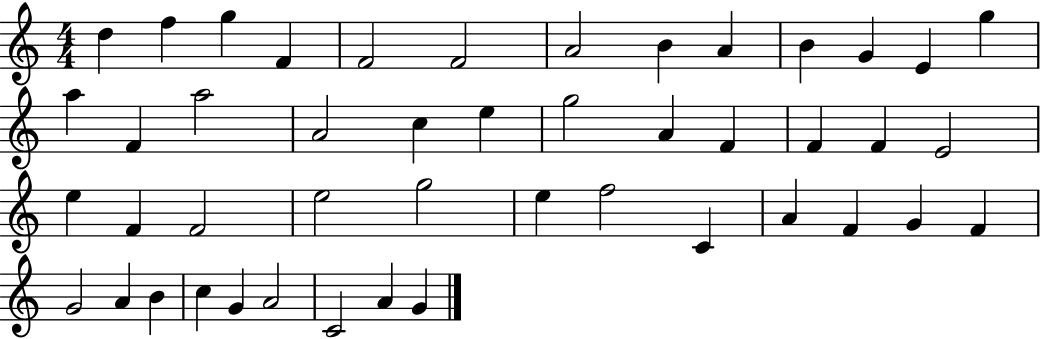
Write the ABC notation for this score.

X:1
T:
M:4/4
L:1/8
K:C
d2 f2 g2 F2 | F4 F4 | A4 B2 A2 | B2 G2 E2 g2 |
a2 F2 a4 | A4 c2 e2 | g4 A2 F2 | F2 F2 E4 |
e2 F2 F4 | e4 g4 | e2 f4 C2 | A2 F2 G2 F2 |
G4 A2 B2 | c2 G2 A4 | C4 A2 G2 |]